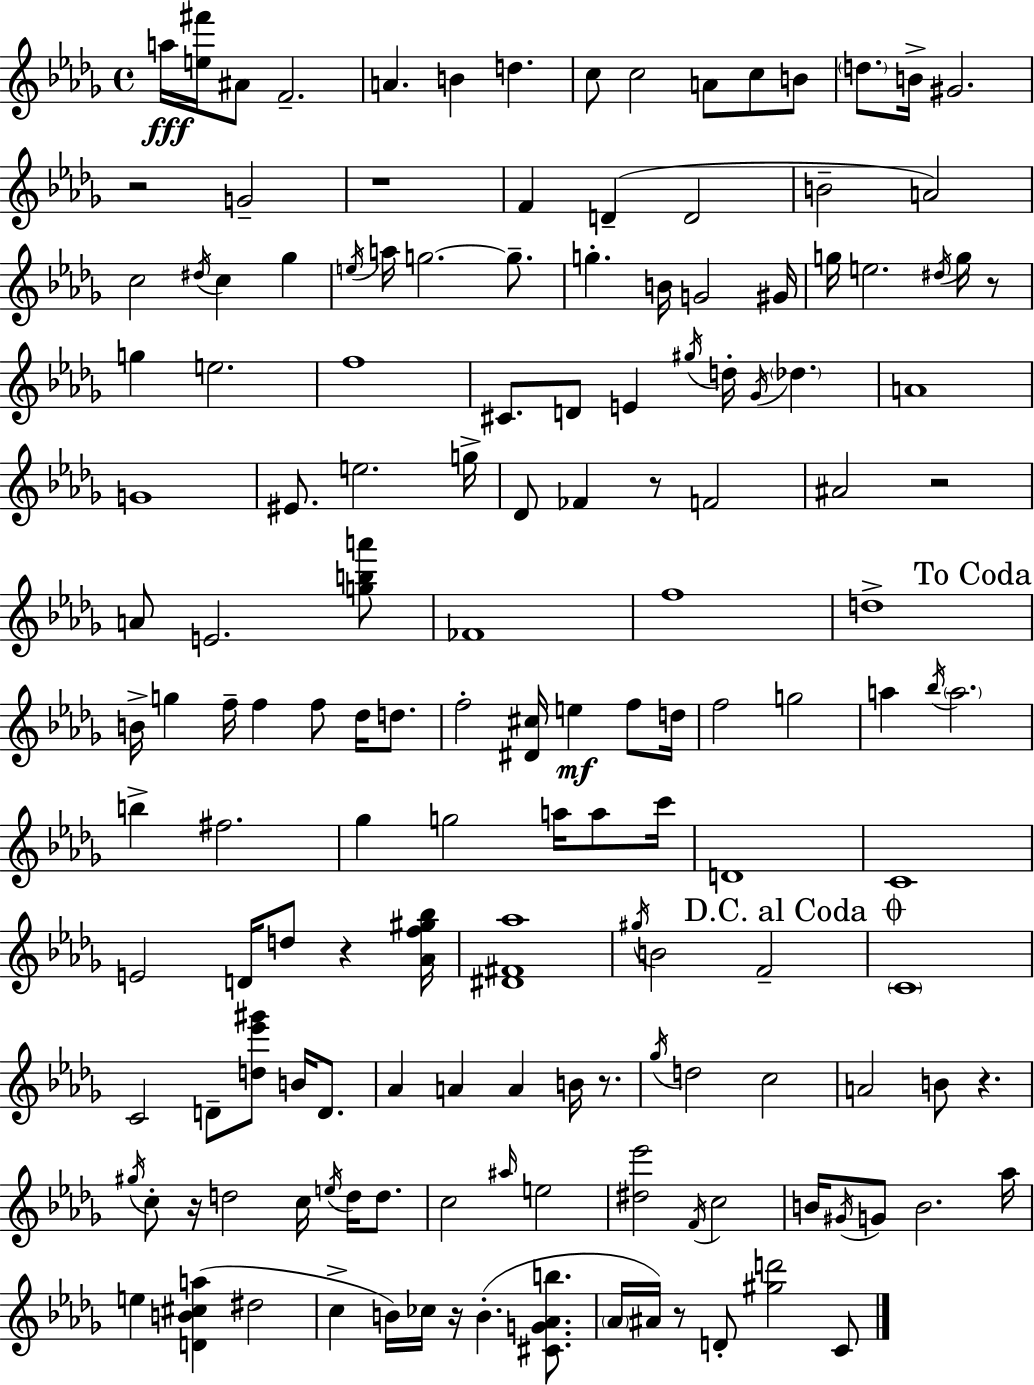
X:1
T:
M:C
L:1/8
K:Bbm
!fff!=a/2 [=e^f']/2 ^A !tenuto!=F6 | =A3 =B2 =d3 | c c4 =A c =B | =d3/2 !accent!=B/2 ^G6 |
z4 !tenuto!=G4 | z8 | F2 (!tenuto!=D2 =D4 | !tenuto!=B4 =A4) |
c4 {/^d/2} c2 g2 | {/=e/2} =a/2 =g6- !tenuto!=g3/2 | .=g3 =B/2 =G4 ^G/2 | =g/2 =e6 {/^d/2} =g/2 z |
=g2 =e6 | f8 | ^C3/2 =D =E2 {/^g/2} .=d/2 {/_G/2} _d3 | =A8 |
=G8 | ^E3/2 =e6 !accent!=g/2 | D _F2 z =F4 | ^A4 z4 |
=A =E6 [=g=b=a'] | _F8 | f8 | !accent!=d8 "^To Coda"|
!accent!=B/2 =g2 !tenuto!f/2 f2 f d/2 =d3/2 | .f4 [^D^c]/2 !mf!=e2 f =d/2 | f4 =g4 | =a2 {/b/2} =a6 |
!accent!=b2 ^f6 | g2 =g4 =a/2 =a c'/2 | =D8 | C8 |
=E4 =D/2 =d z2 [Af^gb]/2 | [^D^Fa]8 | {/^g/2} =B4 !tenuto!F4 "^D.C. al Coda"| !coda!C8 |
C4 !tenuto!=D [=de'^g'] =B/2 =D3/2 | A2 =A2 =A2 =B/2 z3/2 | {/g/2} =d4 c4 | =A4 =B z3 |
{/^g/2} .c z/2 =d4 c/2 {/=e/2} =d/2 =d3/2 | c4 {^a/2} =e4 | [^de']4 {/F/2} c4 | =B/2 {/^G/2} =G =B6 a/2 |
=e2 ([=D=B^c=a]2 ^d4 | !accent!c2 =B/2) _c/2 z/2 (.=B3 [^C=GA=b]3/2 | A/2 ^A/2) z .=D [^g=d']4 C |]